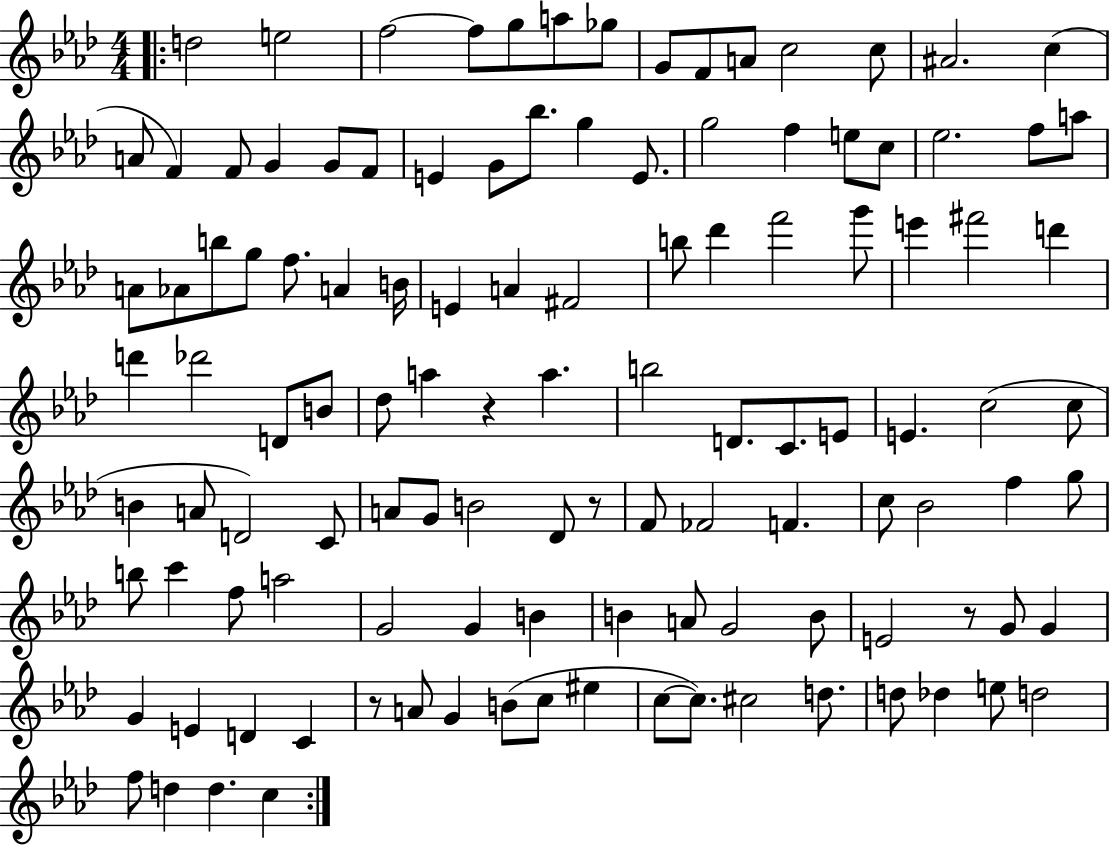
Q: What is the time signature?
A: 4/4